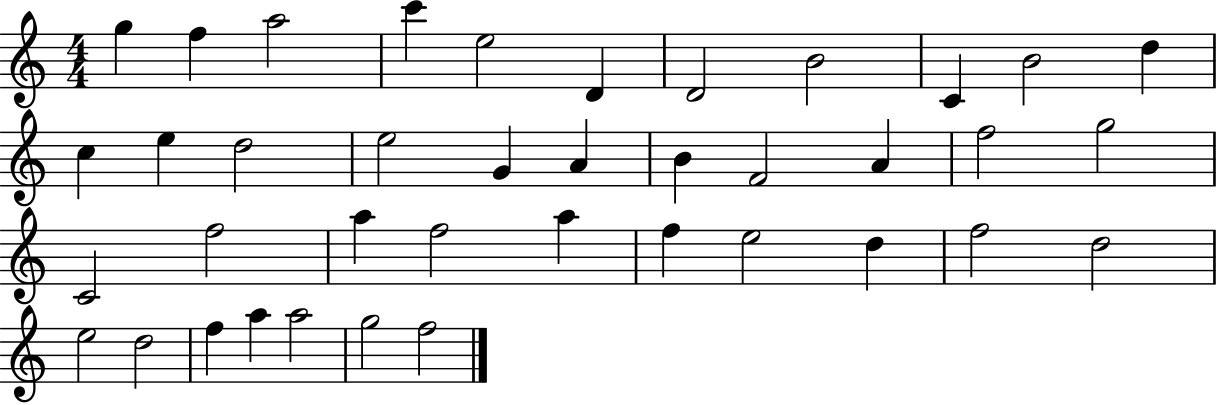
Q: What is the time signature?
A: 4/4